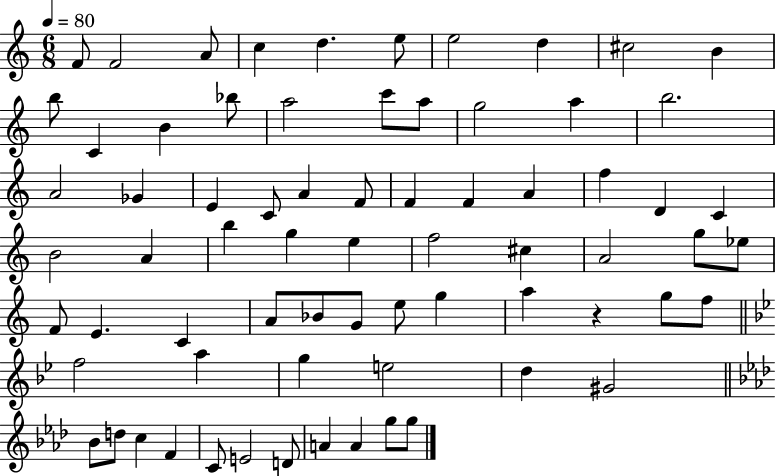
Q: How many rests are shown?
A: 1